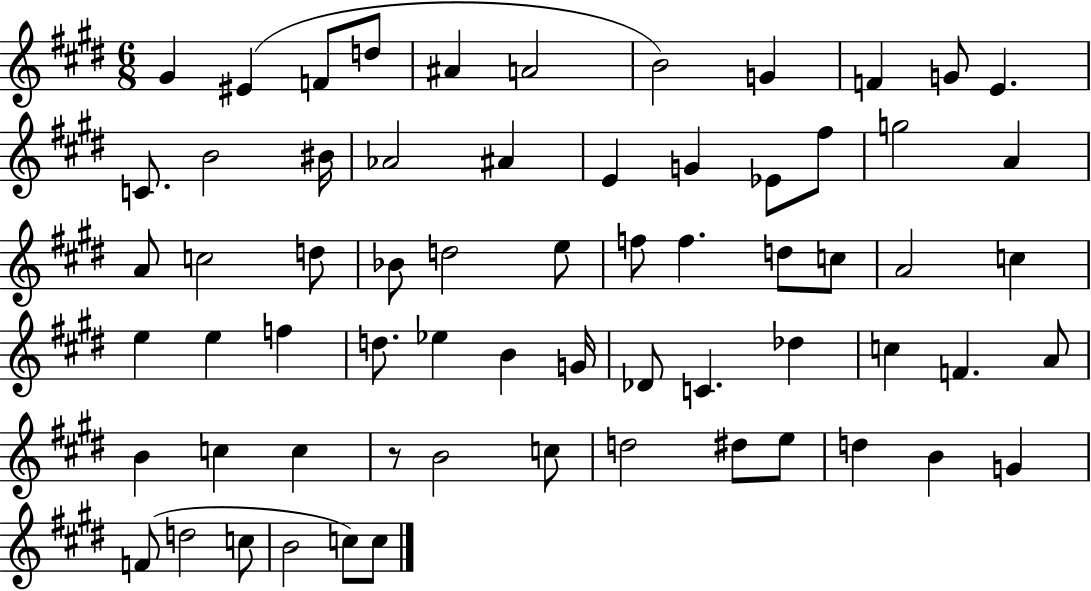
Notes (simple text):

G#4/q E#4/q F4/e D5/e A#4/q A4/h B4/h G4/q F4/q G4/e E4/q. C4/e. B4/h B#4/s Ab4/h A#4/q E4/q G4/q Eb4/e F#5/e G5/h A4/q A4/e C5/h D5/e Bb4/e D5/h E5/e F5/e F5/q. D5/e C5/e A4/h C5/q E5/q E5/q F5/q D5/e. Eb5/q B4/q G4/s Db4/e C4/q. Db5/q C5/q F4/q. A4/e B4/q C5/q C5/q R/e B4/h C5/e D5/h D#5/e E5/e D5/q B4/q G4/q F4/e D5/h C5/e B4/h C5/e C5/e